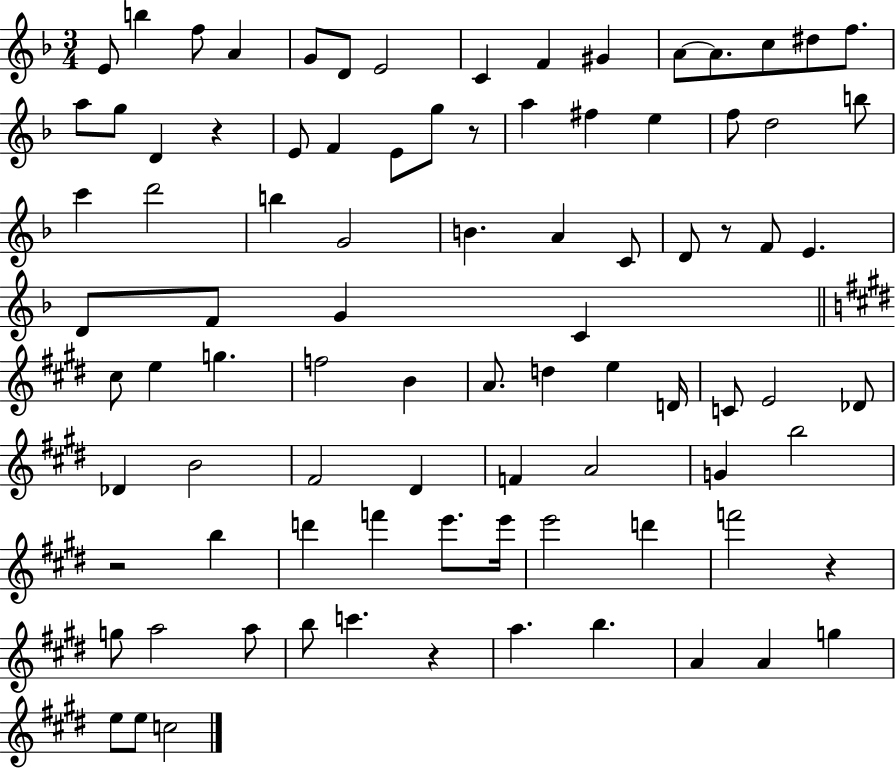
{
  \clef treble
  \numericTimeSignature
  \time 3/4
  \key f \major
  e'8 b''4 f''8 a'4 | g'8 d'8 e'2 | c'4 f'4 gis'4 | a'8~ a'8. c''8 dis''8 f''8. | \break a''8 g''8 d'4 r4 | e'8 f'4 e'8 g''8 r8 | a''4 fis''4 e''4 | f''8 d''2 b''8 | \break c'''4 d'''2 | b''4 g'2 | b'4. a'4 c'8 | d'8 r8 f'8 e'4. | \break d'8 f'8 g'4 c'4 | \bar "||" \break \key e \major cis''8 e''4 g''4. | f''2 b'4 | a'8. d''4 e''4 d'16 | c'8 e'2 des'8 | \break des'4 b'2 | fis'2 dis'4 | f'4 a'2 | g'4 b''2 | \break r2 b''4 | d'''4 f'''4 e'''8. e'''16 | e'''2 d'''4 | f'''2 r4 | \break g''8 a''2 a''8 | b''8 c'''4. r4 | a''4. b''4. | a'4 a'4 g''4 | \break e''8 e''8 c''2 | \bar "|."
}